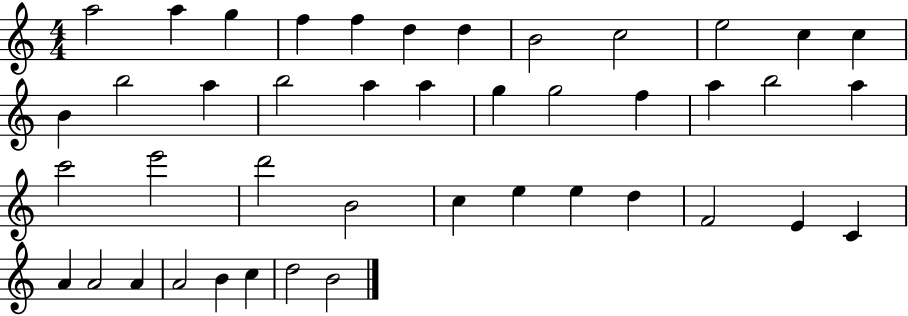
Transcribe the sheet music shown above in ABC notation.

X:1
T:
M:4/4
L:1/8
K:C
a4 a2 g2 | f2 f2 d2 d2 | B4 c4 | e4 c2 c2 |
B2 b4 a2 | b4 a2 a2 | g2 g4 f2 | a2 b4 a2 |
c'4 e'4 | d'4 B4 | c2 e2 e2 d2 | F4 E2 C2 |
A2 A4 A2 | A4 B2 c2 | d4 B4 |]